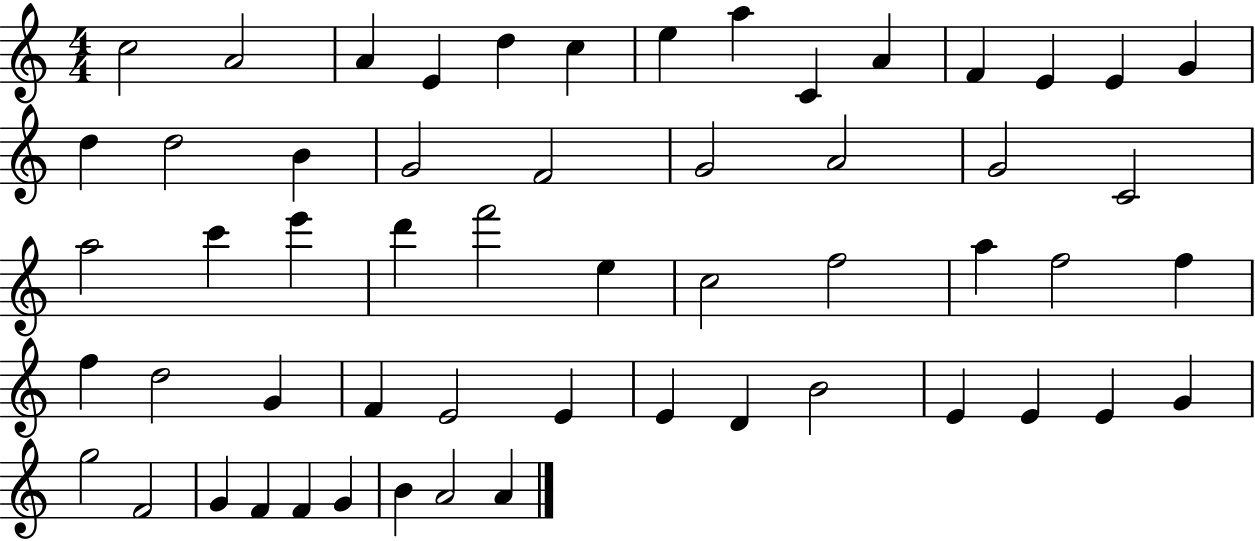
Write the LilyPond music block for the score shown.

{
  \clef treble
  \numericTimeSignature
  \time 4/4
  \key c \major
  c''2 a'2 | a'4 e'4 d''4 c''4 | e''4 a''4 c'4 a'4 | f'4 e'4 e'4 g'4 | \break d''4 d''2 b'4 | g'2 f'2 | g'2 a'2 | g'2 c'2 | \break a''2 c'''4 e'''4 | d'''4 f'''2 e''4 | c''2 f''2 | a''4 f''2 f''4 | \break f''4 d''2 g'4 | f'4 e'2 e'4 | e'4 d'4 b'2 | e'4 e'4 e'4 g'4 | \break g''2 f'2 | g'4 f'4 f'4 g'4 | b'4 a'2 a'4 | \bar "|."
}